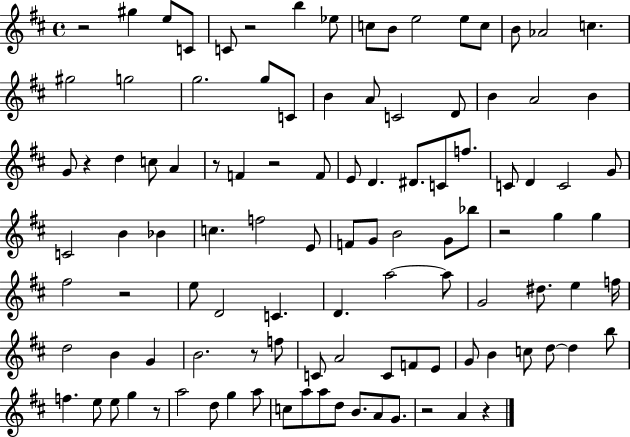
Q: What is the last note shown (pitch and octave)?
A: A4